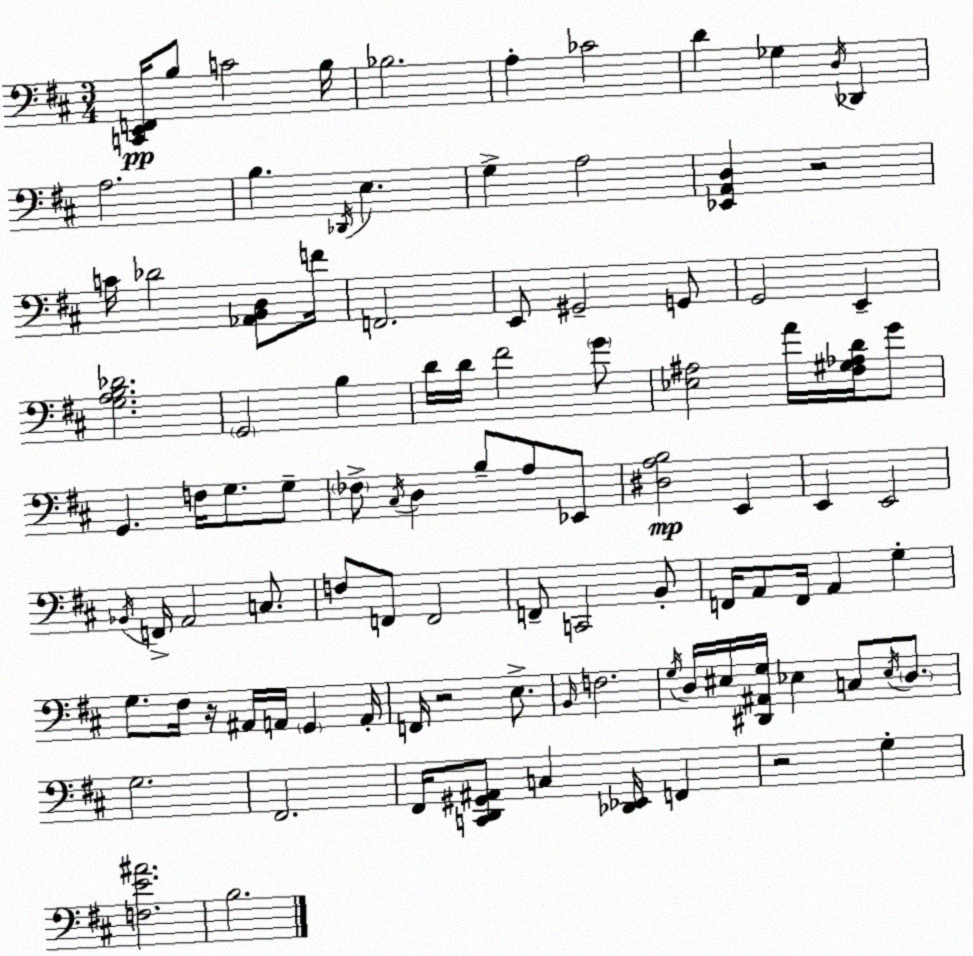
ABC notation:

X:1
T:
M:3/4
L:1/8
K:D clef=bass
!pp![=C,,E,,=F,,]/2 B, =C4 B,/2 | _B,6 | .A,2 _C4 | D2 _G,2 {/D,/2} _D,,2 |
A,6 | B,3 {/_D,,/2} E,3 | !accent!G,2 A,4 | [_E,,A,,D,]2 z4 |
=C/2 _D4 [_A,,B,,=D,] =F/2 | =F,,6 | E,, !tenuto!^G,,4 =G,, | G,,4 !tenuto!E,,2 |
[G,A,B,_D]6 | G,,4 B,2 | D/2 D/2 F4 G | [_E,^A,]4 =A/2 [F,^G,_A,D]/2 =G |
G,,3 =F,/2 G,3/2 !tenuto!G, | !accent!_F, {/C,/2} D,2 !tenuto!B, A, _E,, | !mp![^D,A,B,]4 E,,2 | E,,2 E,,4 |
{/_B,,/2} !accent!=F,,/2 A,,4 =C,3/2 | =F, =F,, =F,,4 | !tenuto!=F,, =C,,4 .B,, | =F,,/2 A,, =F,,/2 A,,2 .G,2 |
G,3/2 F,/2 z/2 ^A,,/2 =A,,/2 G,,2 .=A,,/2 | =F,,/2 z4 !accent!E,3/2 | {B,,/2} =F,6 | {/G,/2} D,/2 ^E,/2 [^D,,^A,,G,]/2 _E,2 =C, {/_E,/2} =D,3/2 |
G,6 | F,,6 | F,,/2 [=C,,D,,^G,,^A,,] =C,2 [_D,,_E,,]/2 =F,,2 | z4 .G,2 |
[=F,E^A]6 | B,6 |]